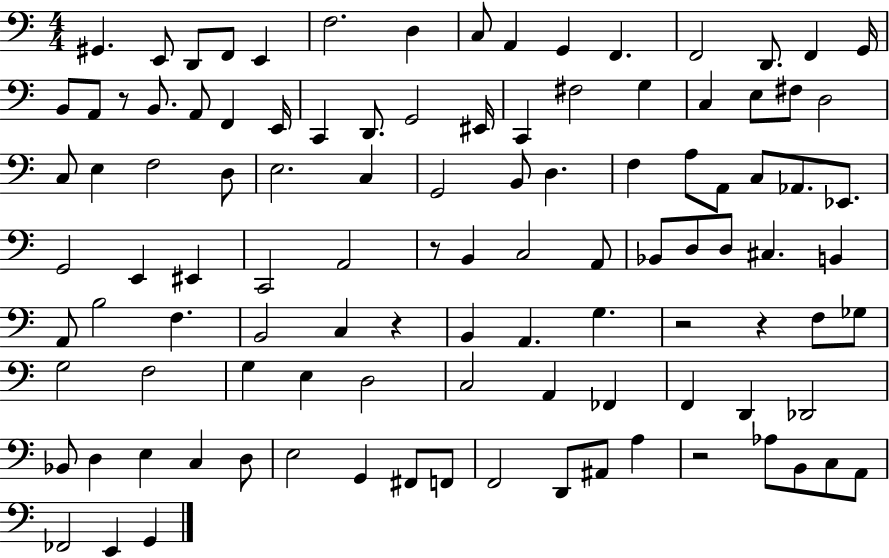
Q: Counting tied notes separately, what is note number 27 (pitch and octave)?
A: F#3